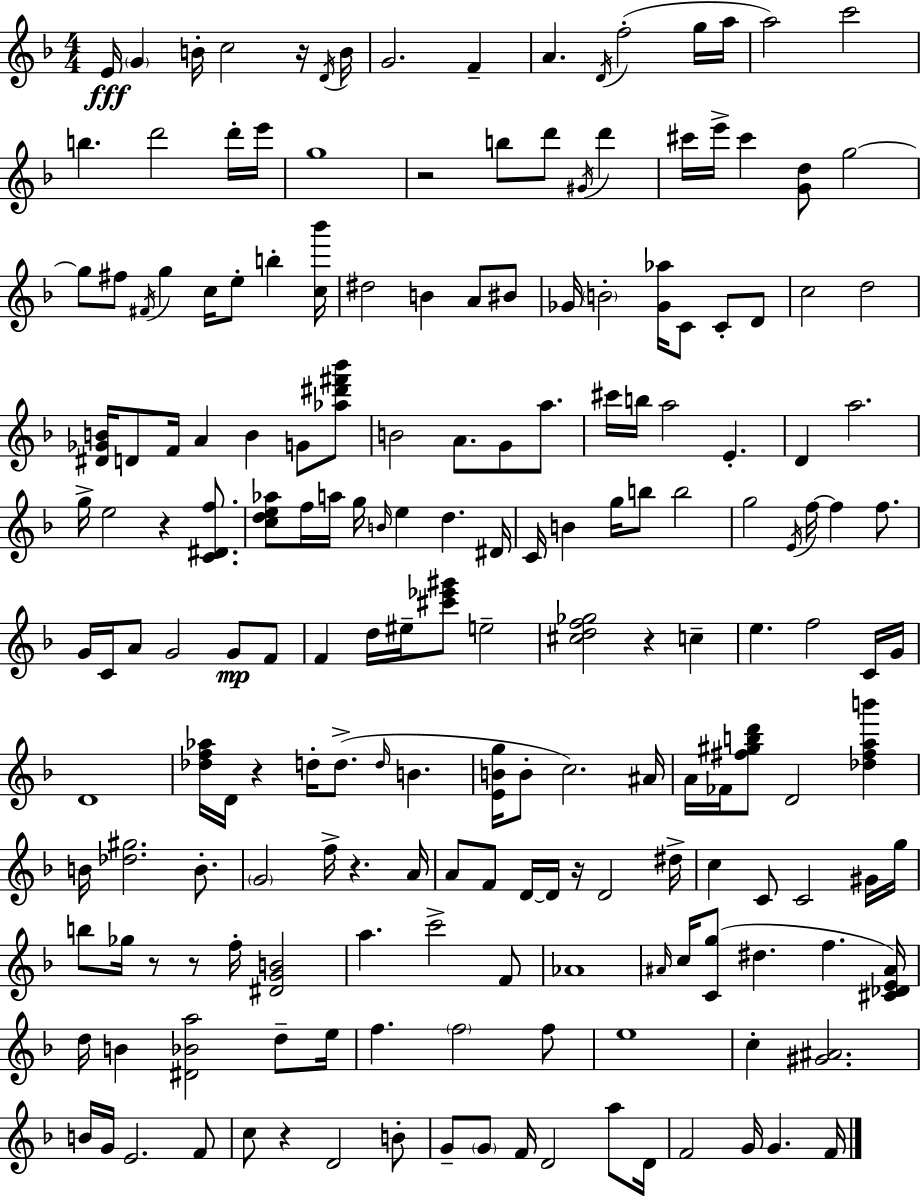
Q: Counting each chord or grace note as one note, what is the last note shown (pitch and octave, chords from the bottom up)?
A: F4